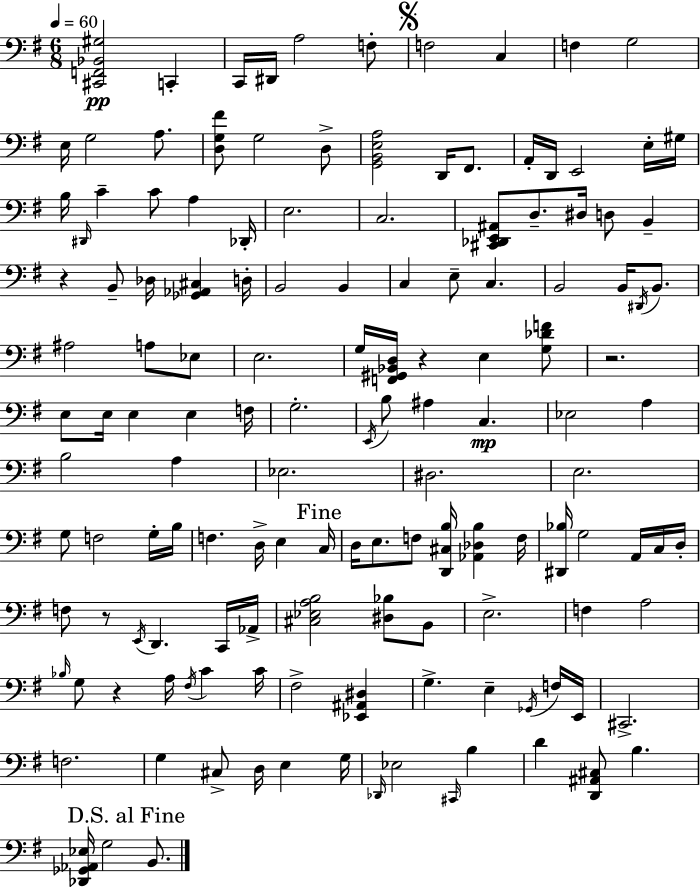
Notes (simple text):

[C#2,F2,Bb2,G#3]/h C2/q C2/s D#2/s A3/h F3/e F3/h C3/q F3/q G3/h E3/s G3/h A3/e. [D3,G3,F#4]/e G3/h D3/e [G2,B2,E3,A3]/h D2/s F#2/e. A2/s D2/s E2/h E3/s G#3/s B3/s {D#2/s} C4/q C4/e A3/q Db2/s E3/h. C3/h. [C#2,Db2,E2,A#2]/e D3/e. D#3/s D3/e B2/q R/q B2/e Db3/s [Gb2,Ab2,C#3]/q D3/s B2/h B2/q C3/q E3/e C3/q. B2/h B2/s {D#2/s} B2/e. A#3/h A3/e Eb3/e E3/h. G3/s [F2,G#2,Bb2,D3]/s R/q E3/q [G3,Db4,F4]/e R/h. E3/e E3/s E3/q E3/q F3/s G3/h. {E2/s} B3/e A#3/q C3/q. Eb3/h A3/q B3/h A3/q Eb3/h. D#3/h. E3/h. G3/e F3/h G3/s B3/s F3/q. D3/s E3/q C3/s D3/s E3/e. F3/e [D2,C#3,B3]/s [Ab2,Db3,B3]/q F3/s [D#2,Bb3]/s G3/h A2/s C3/s D3/s F3/e R/e {E2/s} D2/q. C2/s Ab2/s [C#3,Eb3,A3,B3]/h [D#3,Bb3]/e B2/e E3/h. F3/q A3/h {Bb3/s} G3/e R/q A3/s {F#3/s} C4/q C4/s F#3/h [Eb2,A#2,D#3]/q G3/q. E3/q {Gb2/s} F3/s E2/s C#2/h. F3/h. G3/q C#3/e D3/s E3/q G3/s {Db2/s} Eb3/h {C#2/s} B3/q D4/q [D2,A#2,C#3]/e B3/q. [Db2,Gb2,Ab2,Eb3]/s G3/h B2/e.